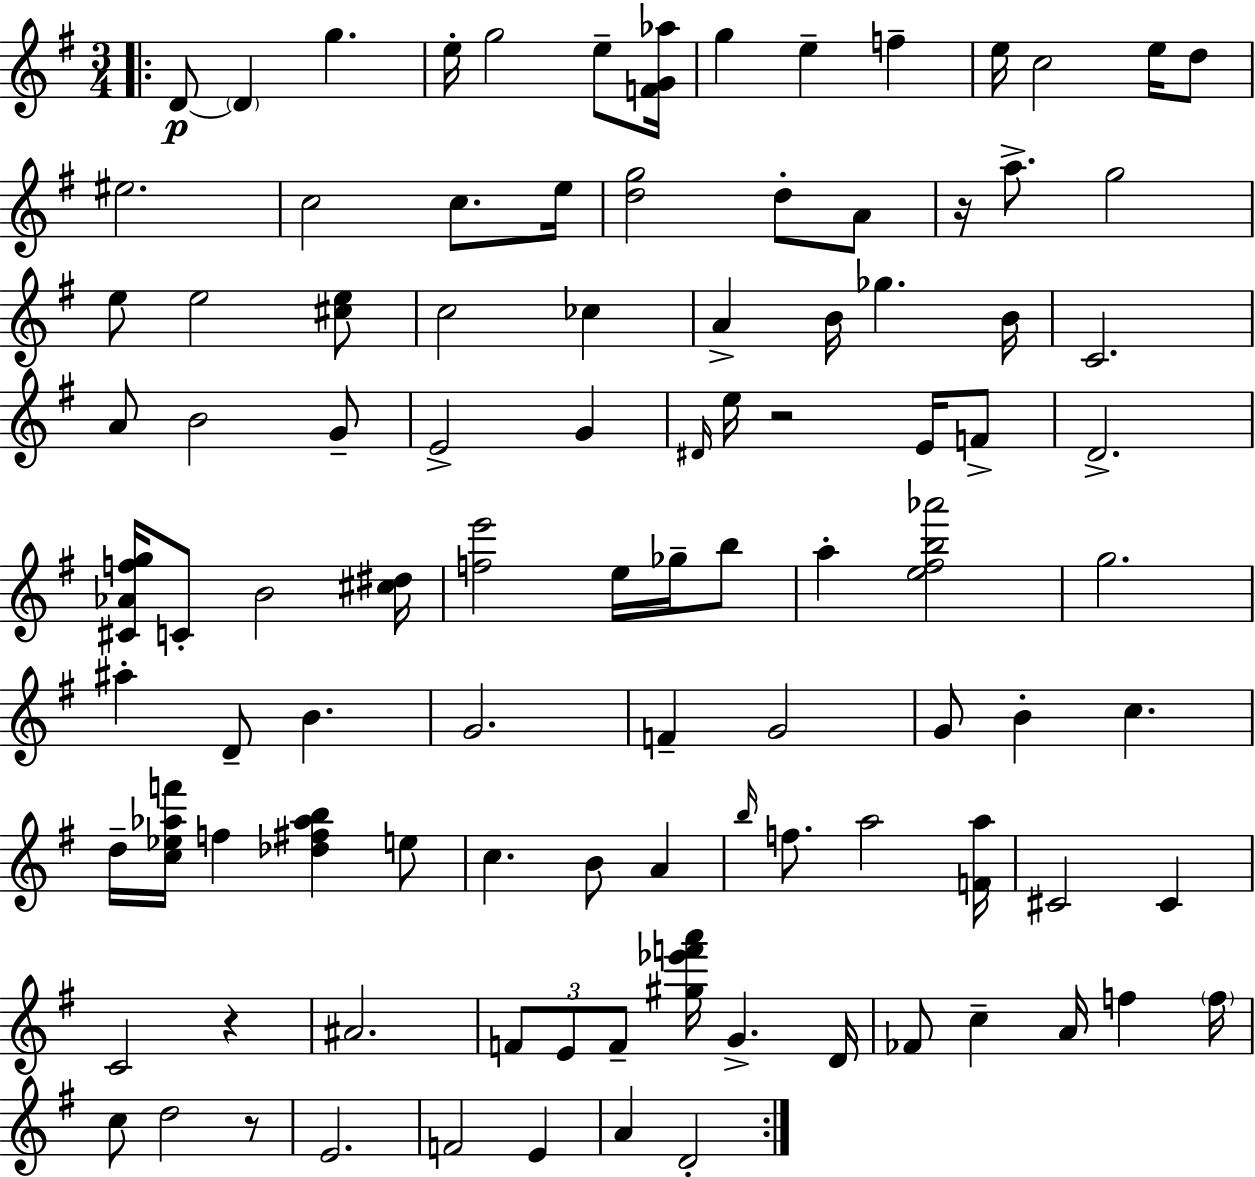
{
  \clef treble
  \numericTimeSignature
  \time 3/4
  \key e \minor
  \repeat volta 2 { \bar ".|:" d'8~\p \parenthesize d'4 g''4. | e''16-. g''2 e''8-- <f' g' aes''>16 | g''4 e''4-- f''4-- | e''16 c''2 e''16 d''8 | \break eis''2. | c''2 c''8. e''16 | <d'' g''>2 d''8-. a'8 | r16 a''8.-> g''2 | \break e''8 e''2 <cis'' e''>8 | c''2 ces''4 | a'4-> b'16 ges''4. b'16 | c'2. | \break a'8 b'2 g'8-- | e'2-> g'4 | \grace { dis'16 } e''16 r2 e'16 f'8-> | d'2.-> | \break <cis' aes' f'' g''>16 c'8-. b'2 <cis'' dis''>16 | <f'' e'''>2 e''16 ges''16-- b''8 | a''4-. <e'' fis'' b'' aes'''>2 | g''2. | \break ais''4-. d'8-- b'4. | g'2. | f'4-- g'2 | g'8 b'4-. c''4. | \break d''16-- <c'' ees'' aes'' f'''>16 f''4 <des'' fis'' aes'' b''>4 e''8 | c''4. b'8 a'4 | \grace { b''16 } f''8. a''2 <f' a''>16 | cis'2 cis'4 | \break c'2 r4 | ais'2. | \tuplet 3/2 { f'8 e'8 f'8-- } <gis'' ees''' f''' a'''>16 g'4.-> d'16 | fes'8 c''4-- a'16 f''4 \parenthesize f''16 | \break c''8 d''2 r8 | e'2. | f'2 e'4 | a'4 d'2-. | \break }
}